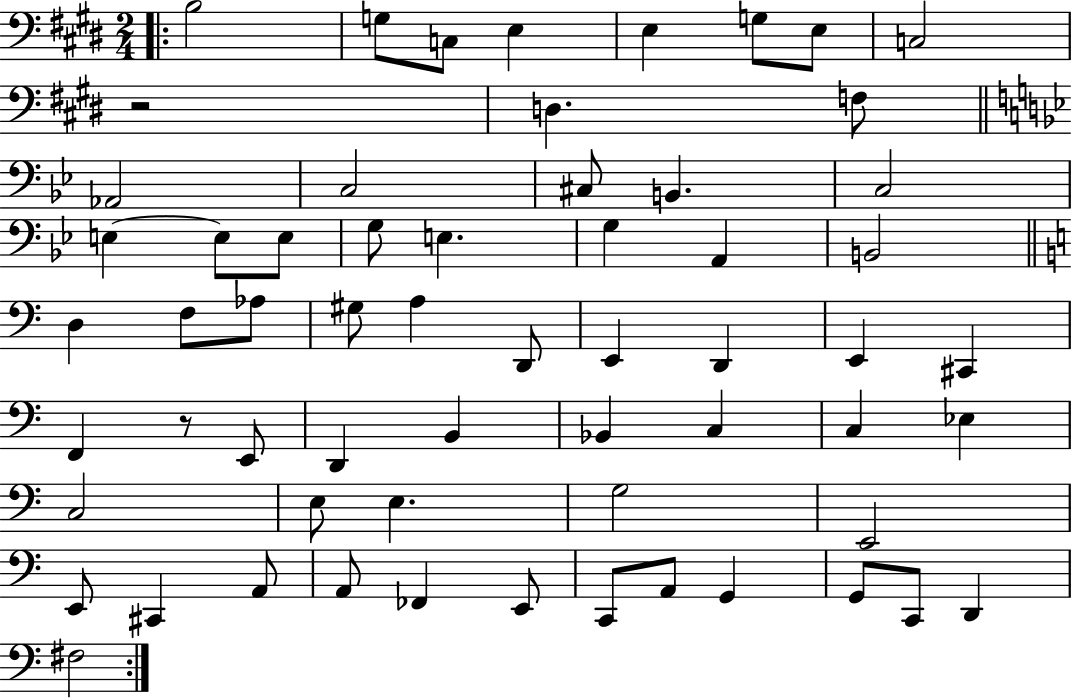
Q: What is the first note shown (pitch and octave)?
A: B3